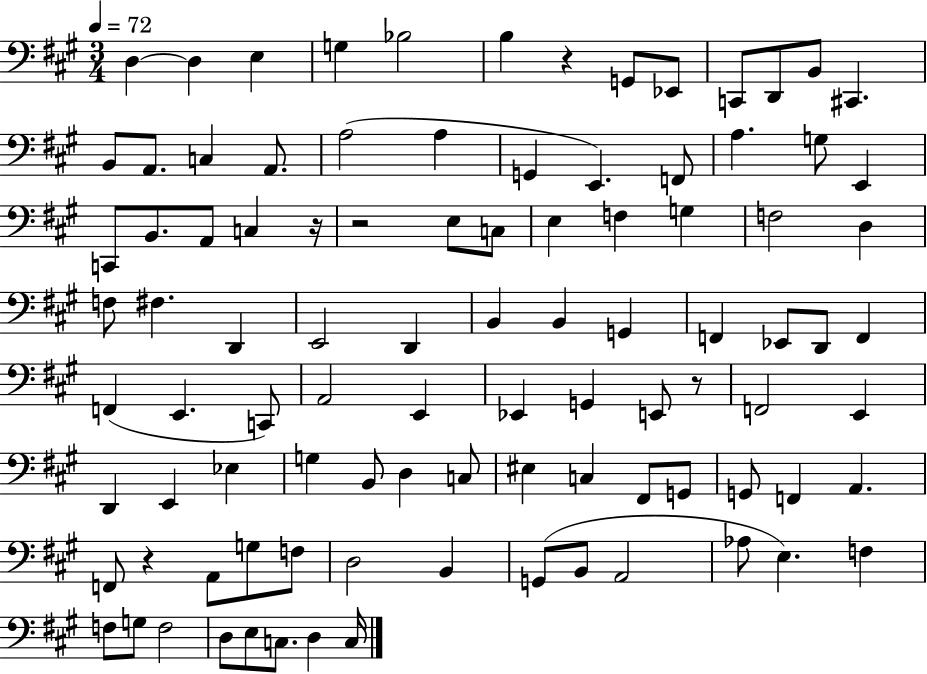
D3/q D3/q E3/q G3/q Bb3/h B3/q R/q G2/e Eb2/e C2/e D2/e B2/e C#2/q. B2/e A2/e. C3/q A2/e. A3/h A3/q G2/q E2/q. F2/e A3/q. G3/e E2/q C2/e B2/e. A2/e C3/q R/s R/h E3/e C3/e E3/q F3/q G3/q F3/h D3/q F3/e F#3/q. D2/q E2/h D2/q B2/q B2/q G2/q F2/q Eb2/e D2/e F2/q F2/q E2/q. C2/e A2/h E2/q Eb2/q G2/q E2/e R/e F2/h E2/q D2/q E2/q Eb3/q G3/q B2/e D3/q C3/e E#3/q C3/q F#2/e G2/e G2/e F2/q A2/q. F2/e R/q A2/e G3/e F3/e D3/h B2/q G2/e B2/e A2/h Ab3/e E3/q. F3/q F3/e G3/e F3/h D3/e E3/e C3/e. D3/q C3/s